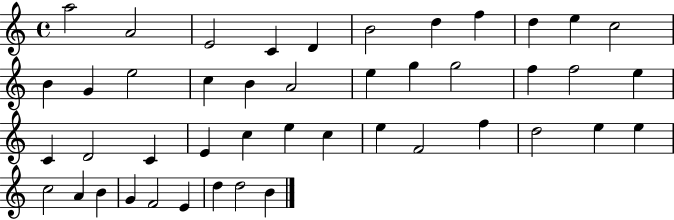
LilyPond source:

{
  \clef treble
  \time 4/4
  \defaultTimeSignature
  \key c \major
  a''2 a'2 | e'2 c'4 d'4 | b'2 d''4 f''4 | d''4 e''4 c''2 | \break b'4 g'4 e''2 | c''4 b'4 a'2 | e''4 g''4 g''2 | f''4 f''2 e''4 | \break c'4 d'2 c'4 | e'4 c''4 e''4 c''4 | e''4 f'2 f''4 | d''2 e''4 e''4 | \break c''2 a'4 b'4 | g'4 f'2 e'4 | d''4 d''2 b'4 | \bar "|."
}